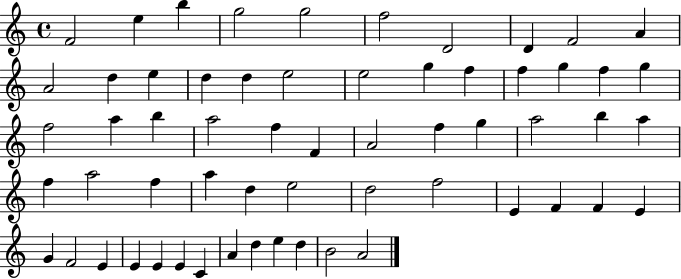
F4/h E5/q B5/q G5/h G5/h F5/h D4/h D4/q F4/h A4/q A4/h D5/q E5/q D5/q D5/q E5/h E5/h G5/q F5/q F5/q G5/q F5/q G5/q F5/h A5/q B5/q A5/h F5/q F4/q A4/h F5/q G5/q A5/h B5/q A5/q F5/q A5/h F5/q A5/q D5/q E5/h D5/h F5/h E4/q F4/q F4/q E4/q G4/q F4/h E4/q E4/q E4/q E4/q C4/q A4/q D5/q E5/q D5/q B4/h A4/h